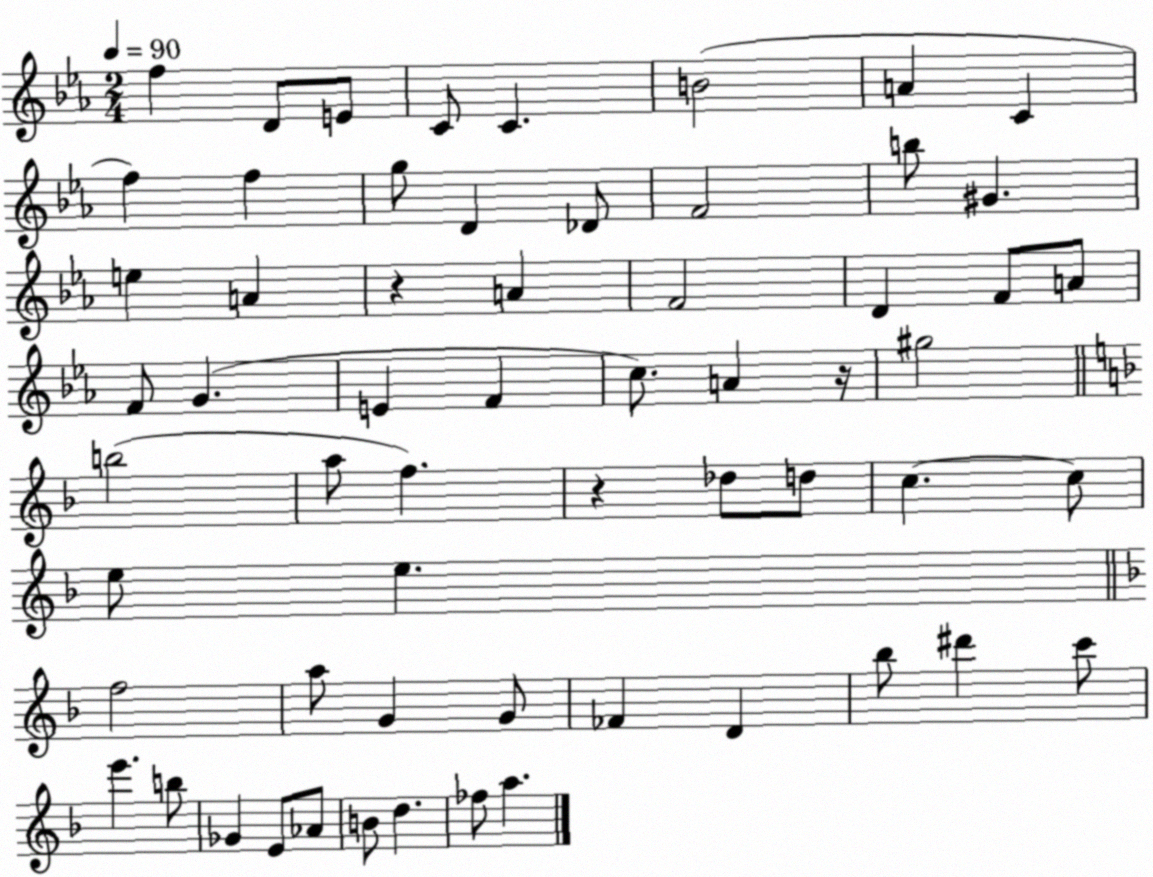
X:1
T:
M:2/4
L:1/8
Q:1/4=90
K:Eb
f2 D =E | C C3 | (=B4 | =A2 C2 |
f2) f2 | g D2 _D | F4 | =b ^G3 |
=e2 =A2 | z2 =A2 | F4 | D2 F =A |
F (G3 | =E2 F2 | c3/2) =A2 z/2 | ^g4 ||
K:Dm
(=b4 | a f3) | z2 _d =d | c3- c |
e e3 ||
K:Dm
f4 | a G2 G | _F2 D2 | b ^d'2 c' |
e'3 =b | _G2 E _A | =B d3 | _f a3 |]